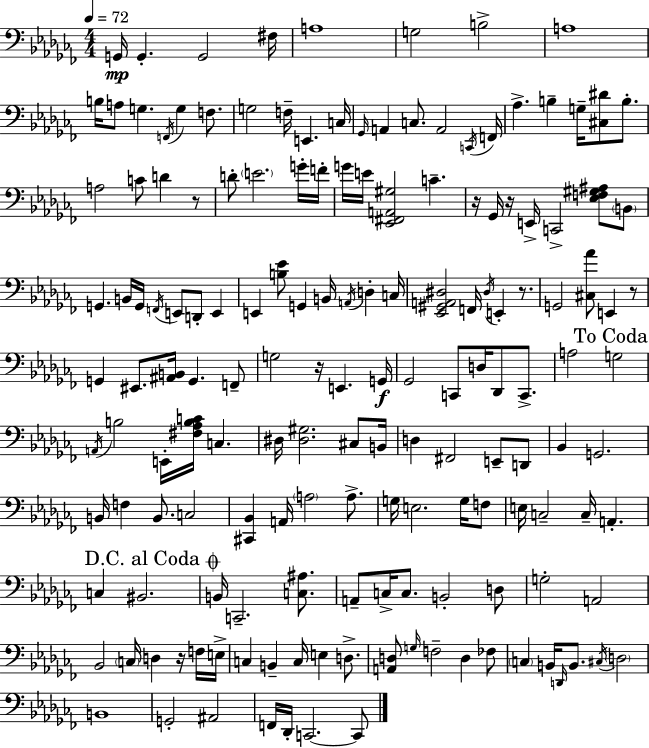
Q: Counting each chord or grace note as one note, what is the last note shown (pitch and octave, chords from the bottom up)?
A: C2